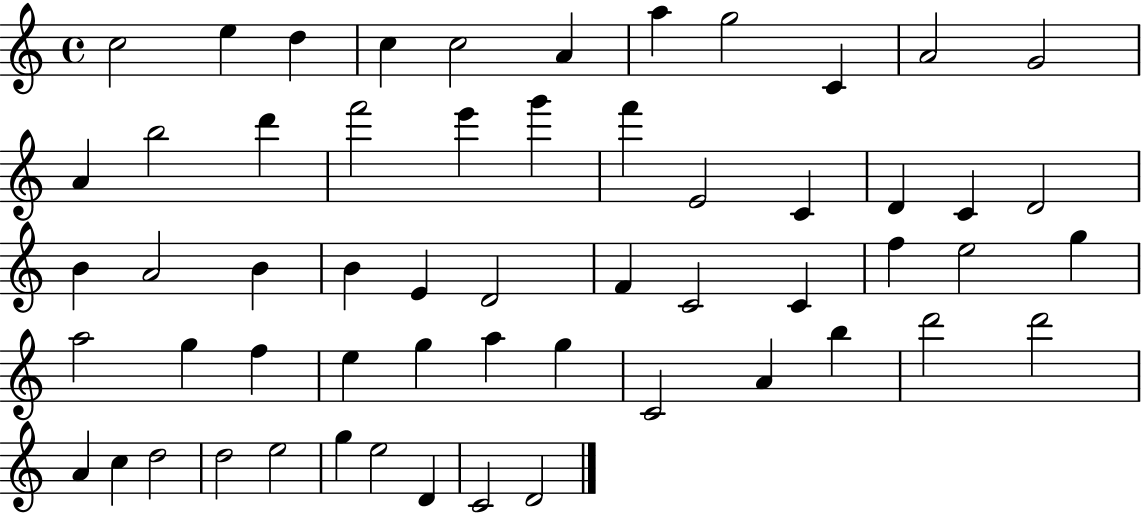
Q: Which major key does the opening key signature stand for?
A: C major